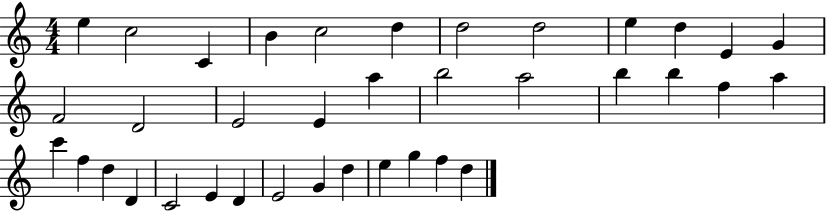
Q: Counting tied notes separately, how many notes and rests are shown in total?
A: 37